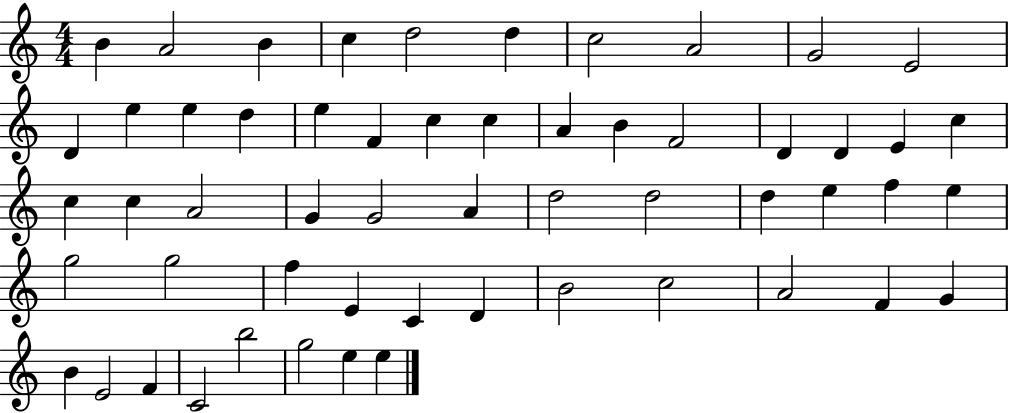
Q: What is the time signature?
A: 4/4